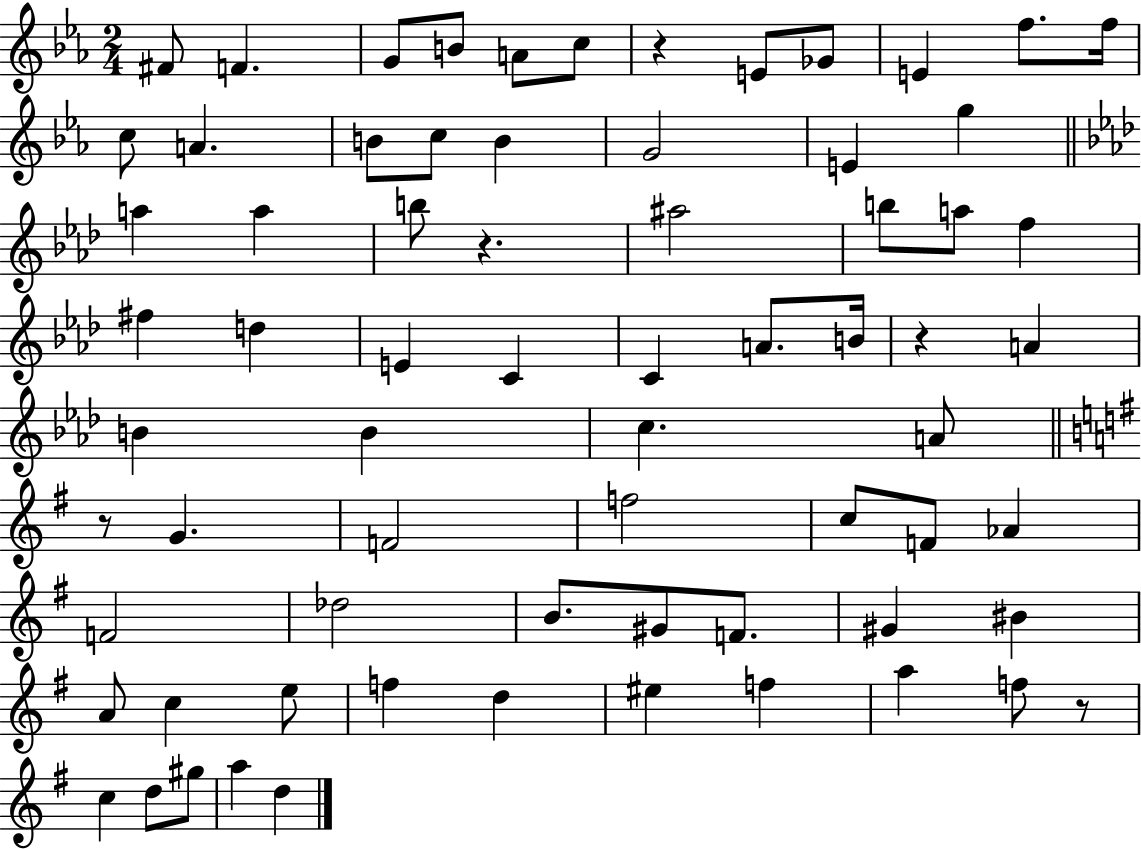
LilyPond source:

{
  \clef treble
  \numericTimeSignature
  \time 2/4
  \key ees \major
  fis'8 f'4. | g'8 b'8 a'8 c''8 | r4 e'8 ges'8 | e'4 f''8. f''16 | \break c''8 a'4. | b'8 c''8 b'4 | g'2 | e'4 g''4 | \break \bar "||" \break \key aes \major a''4 a''4 | b''8 r4. | ais''2 | b''8 a''8 f''4 | \break fis''4 d''4 | e'4 c'4 | c'4 a'8. b'16 | r4 a'4 | \break b'4 b'4 | c''4. a'8 | \bar "||" \break \key g \major r8 g'4. | f'2 | f''2 | c''8 f'8 aes'4 | \break f'2 | des''2 | b'8. gis'8 f'8. | gis'4 bis'4 | \break a'8 c''4 e''8 | f''4 d''4 | eis''4 f''4 | a''4 f''8 r8 | \break c''4 d''8 gis''8 | a''4 d''4 | \bar "|."
}